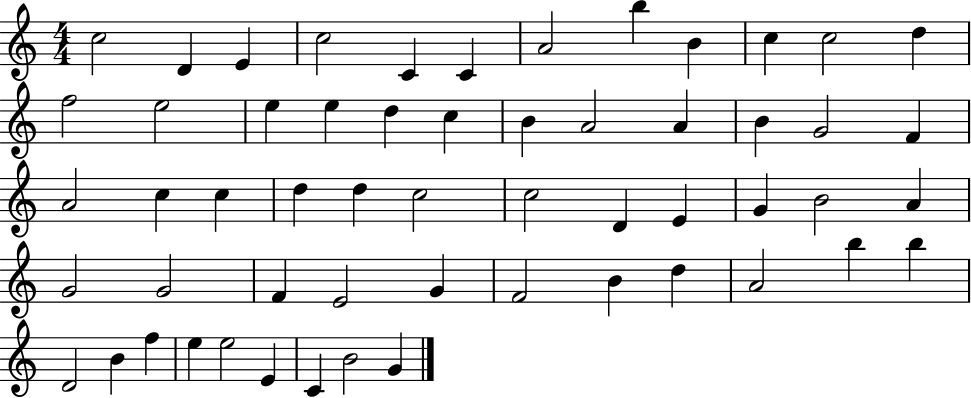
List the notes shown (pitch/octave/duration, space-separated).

C5/h D4/q E4/q C5/h C4/q C4/q A4/h B5/q B4/q C5/q C5/h D5/q F5/h E5/h E5/q E5/q D5/q C5/q B4/q A4/h A4/q B4/q G4/h F4/q A4/h C5/q C5/q D5/q D5/q C5/h C5/h D4/q E4/q G4/q B4/h A4/q G4/h G4/h F4/q E4/h G4/q F4/h B4/q D5/q A4/h B5/q B5/q D4/h B4/q F5/q E5/q E5/h E4/q C4/q B4/h G4/q